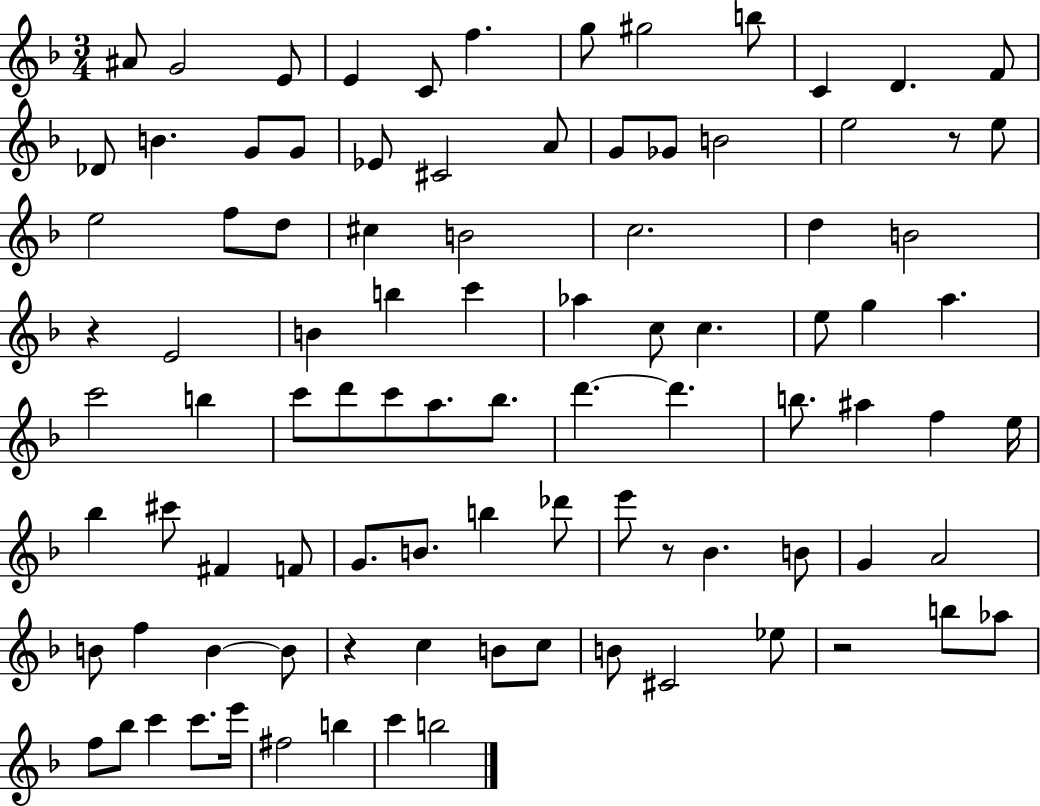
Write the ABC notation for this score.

X:1
T:
M:3/4
L:1/8
K:F
^A G4 E | E2 C f3 | g ^g4 =b | C2 D3 F |
_D =B3 G G | _E ^C4 A | G _G =B4 | e4 z e |
e4 f d | ^c2 =B4 | c6 | d2 =B4 |
z2 E4 | =B2 =b2 c'2 | _a2 c c3 | e g2 a3 |
c'4 =b2 | c' d' c' a3/2 b3/2 | d'3- d'3 | =b3/2 ^a2 f2 e/2 |
b2 ^c' ^F2 =F | G3/2 =B3/2 =b2 _d' | e' z B3 =B | G2 A4 |
=B f2 =B2- =B | z2 c2 =B c | =B ^C4 _e | z4 =b _a |
f b c'2 c'3/2 e'/2 | ^f4 =b2 | c'2 =b4 |]